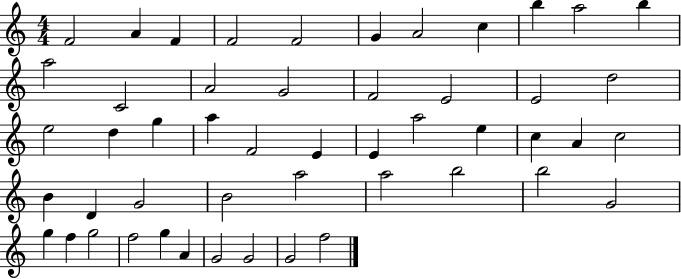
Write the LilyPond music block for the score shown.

{
  \clef treble
  \numericTimeSignature
  \time 4/4
  \key c \major
  f'2 a'4 f'4 | f'2 f'2 | g'4 a'2 c''4 | b''4 a''2 b''4 | \break a''2 c'2 | a'2 g'2 | f'2 e'2 | e'2 d''2 | \break e''2 d''4 g''4 | a''4 f'2 e'4 | e'4 a''2 e''4 | c''4 a'4 c''2 | \break b'4 d'4 g'2 | b'2 a''2 | a''2 b''2 | b''2 g'2 | \break g''4 f''4 g''2 | f''2 g''4 a'4 | g'2 g'2 | g'2 f''2 | \break \bar "|."
}